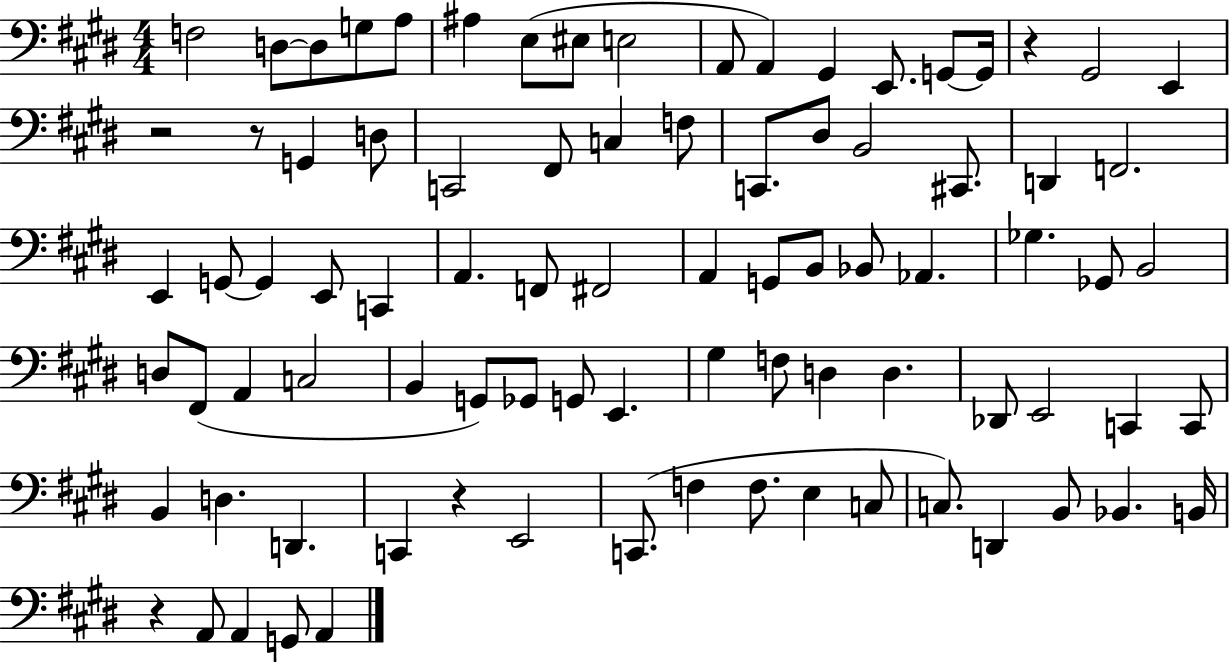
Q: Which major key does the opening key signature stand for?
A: E major